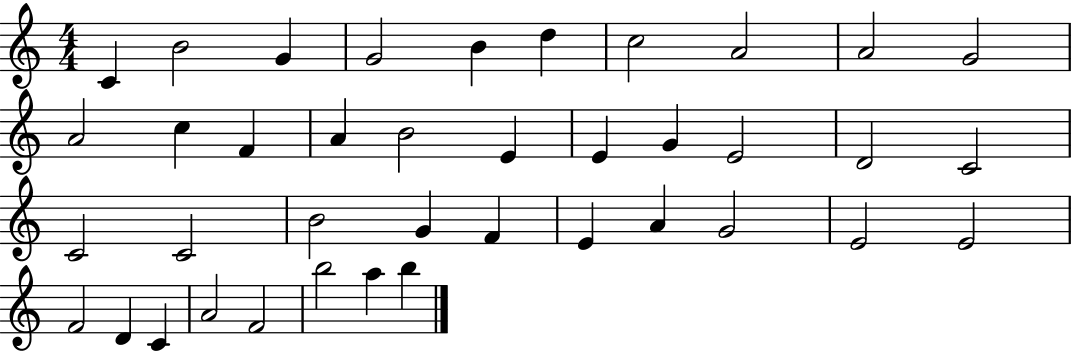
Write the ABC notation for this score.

X:1
T:
M:4/4
L:1/8
K:C
C2 B4 G2 | G4 B2 d2 | c4 A4 | A4 G4 |
A4 c2 F2 | A2 B4 E2 | E2 G2 E4 | D4 C4 |
C4 C4 | B4 G2 F2 | E2 A2 G4 | E4 E4 |
F4 D2 C2 | A4 F4 | b4 a2 b2 |]